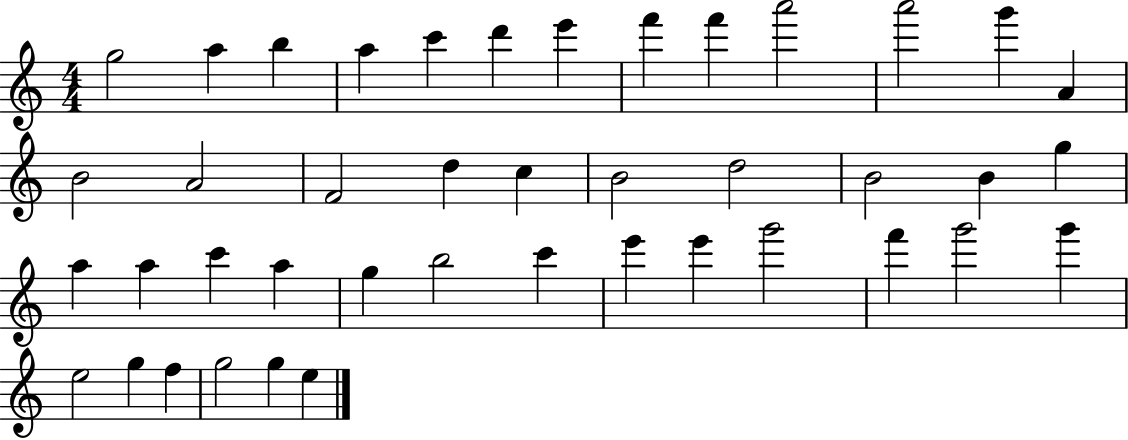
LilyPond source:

{
  \clef treble
  \numericTimeSignature
  \time 4/4
  \key c \major
  g''2 a''4 b''4 | a''4 c'''4 d'''4 e'''4 | f'''4 f'''4 a'''2 | a'''2 g'''4 a'4 | \break b'2 a'2 | f'2 d''4 c''4 | b'2 d''2 | b'2 b'4 g''4 | \break a''4 a''4 c'''4 a''4 | g''4 b''2 c'''4 | e'''4 e'''4 g'''2 | f'''4 g'''2 g'''4 | \break e''2 g''4 f''4 | g''2 g''4 e''4 | \bar "|."
}